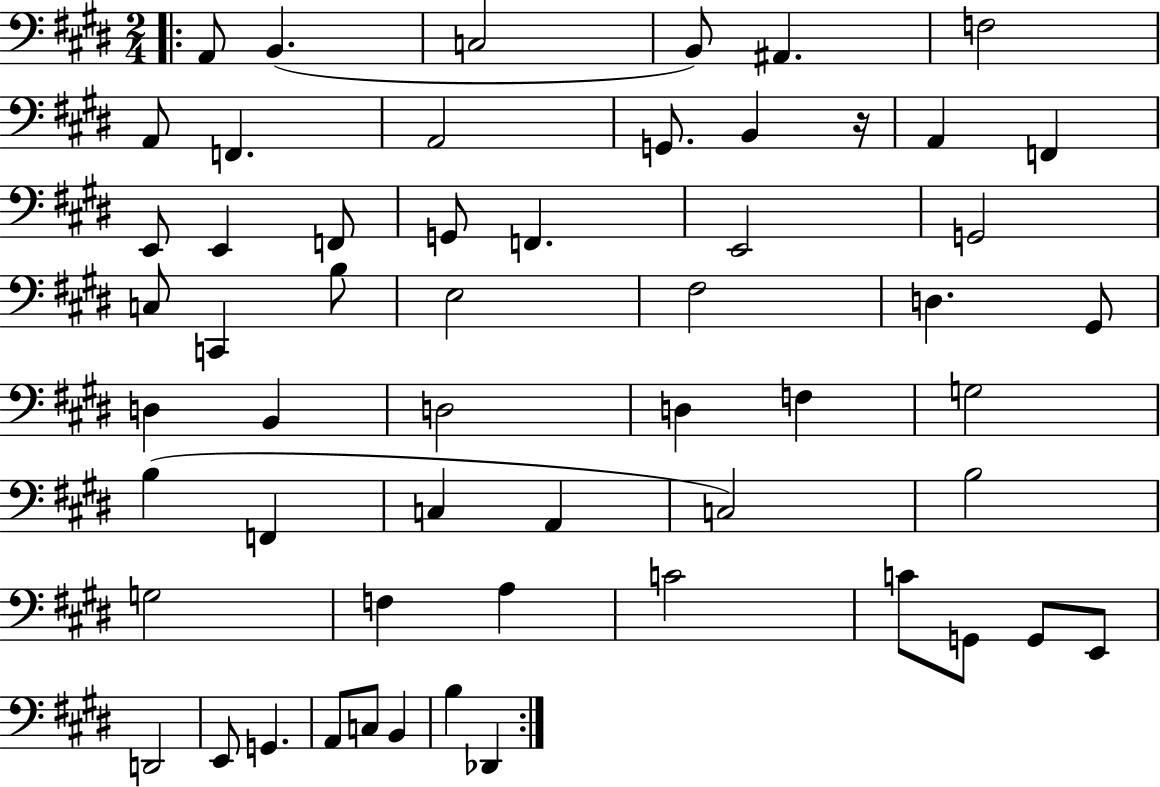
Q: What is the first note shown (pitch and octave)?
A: A2